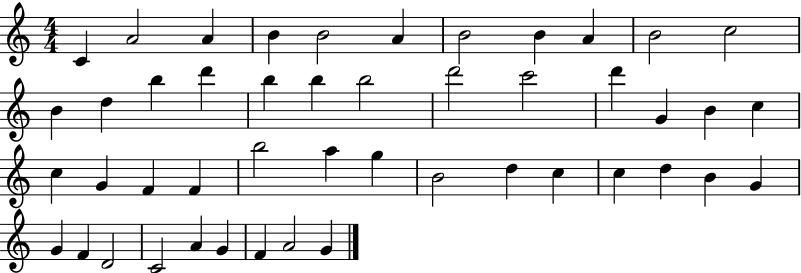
X:1
T:
M:4/4
L:1/8
K:C
C2 A4 A2 | B2 B4 A2 | B4 B2 A2 | B4 c4 |
B2 d2 b2 d'2 | b2 b2 b4 | d'4 c'4 | d'2 G2 B2 c2 |
c2 G2 F2 F2 | b4 a2 g2 | B4 d2 c2 | c2 d2 B2 G2 |
G2 F2 D4 | C4 A2 G2 | F2 A4 G2 |]